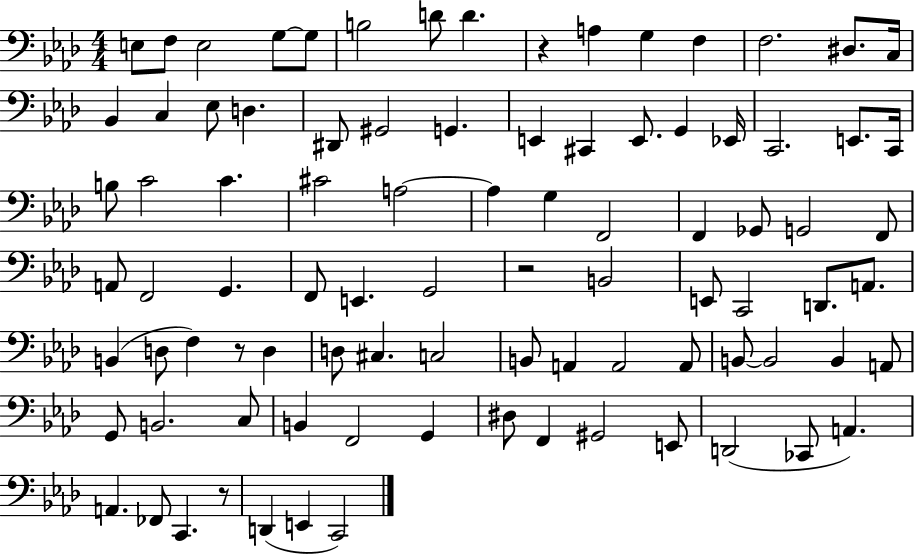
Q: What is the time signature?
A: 4/4